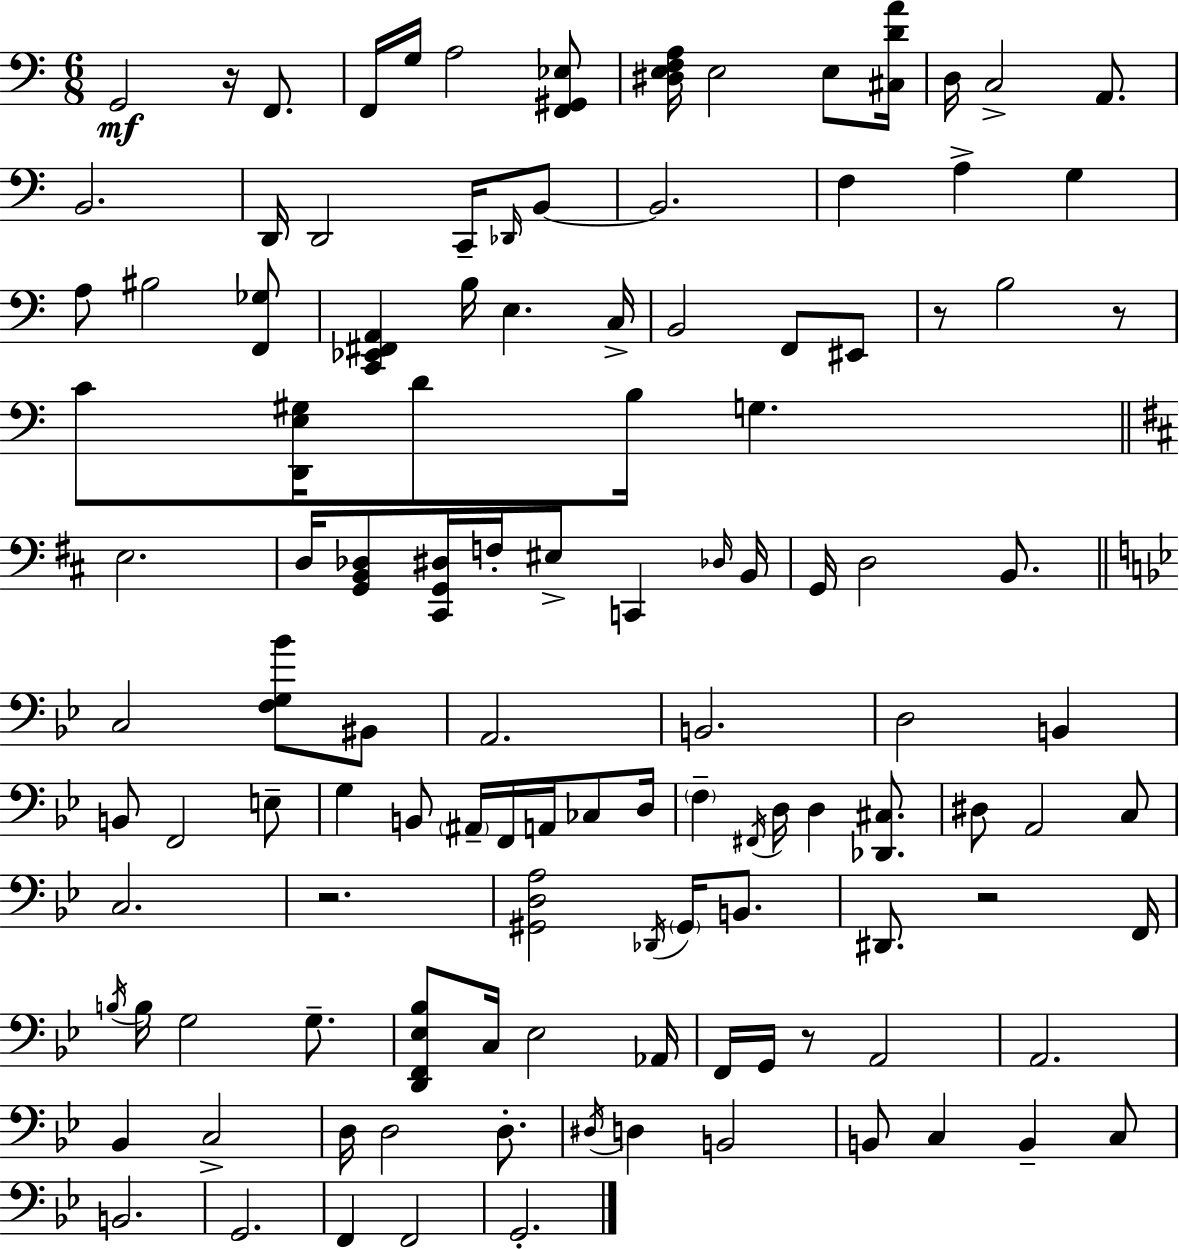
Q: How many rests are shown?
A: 6